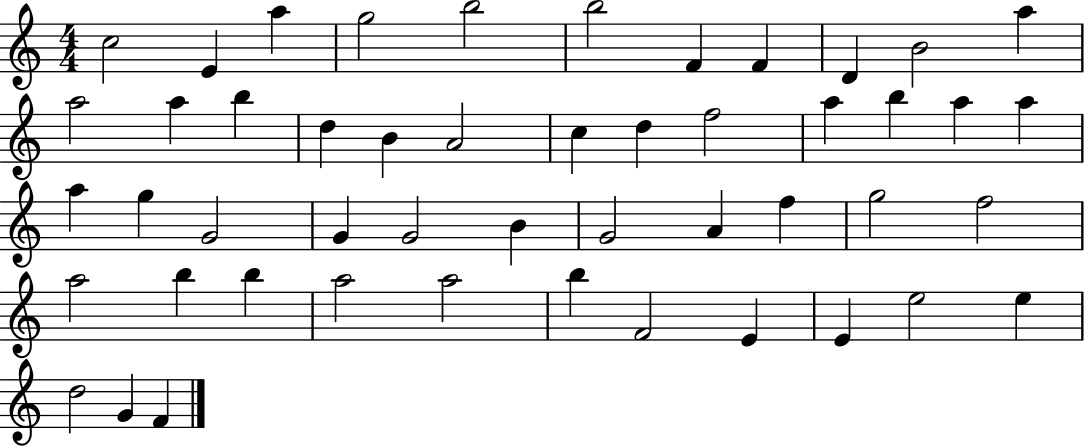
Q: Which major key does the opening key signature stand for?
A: C major